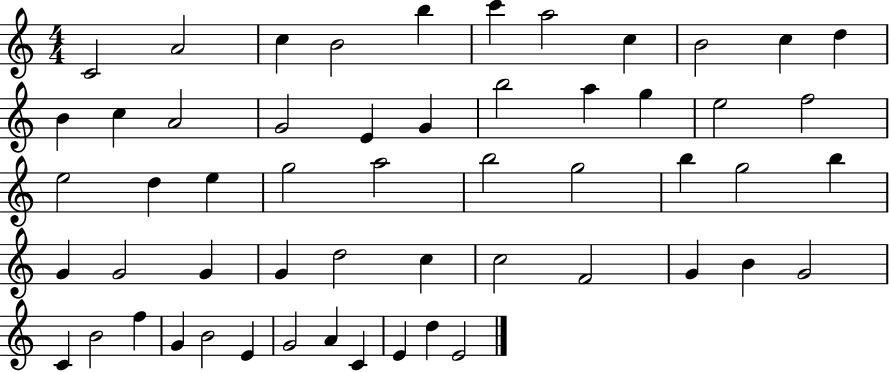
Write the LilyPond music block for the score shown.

{
  \clef treble
  \numericTimeSignature
  \time 4/4
  \key c \major
  c'2 a'2 | c''4 b'2 b''4 | c'''4 a''2 c''4 | b'2 c''4 d''4 | \break b'4 c''4 a'2 | g'2 e'4 g'4 | b''2 a''4 g''4 | e''2 f''2 | \break e''2 d''4 e''4 | g''2 a''2 | b''2 g''2 | b''4 g''2 b''4 | \break g'4 g'2 g'4 | g'4 d''2 c''4 | c''2 f'2 | g'4 b'4 g'2 | \break c'4 b'2 f''4 | g'4 b'2 e'4 | g'2 a'4 c'4 | e'4 d''4 e'2 | \break \bar "|."
}